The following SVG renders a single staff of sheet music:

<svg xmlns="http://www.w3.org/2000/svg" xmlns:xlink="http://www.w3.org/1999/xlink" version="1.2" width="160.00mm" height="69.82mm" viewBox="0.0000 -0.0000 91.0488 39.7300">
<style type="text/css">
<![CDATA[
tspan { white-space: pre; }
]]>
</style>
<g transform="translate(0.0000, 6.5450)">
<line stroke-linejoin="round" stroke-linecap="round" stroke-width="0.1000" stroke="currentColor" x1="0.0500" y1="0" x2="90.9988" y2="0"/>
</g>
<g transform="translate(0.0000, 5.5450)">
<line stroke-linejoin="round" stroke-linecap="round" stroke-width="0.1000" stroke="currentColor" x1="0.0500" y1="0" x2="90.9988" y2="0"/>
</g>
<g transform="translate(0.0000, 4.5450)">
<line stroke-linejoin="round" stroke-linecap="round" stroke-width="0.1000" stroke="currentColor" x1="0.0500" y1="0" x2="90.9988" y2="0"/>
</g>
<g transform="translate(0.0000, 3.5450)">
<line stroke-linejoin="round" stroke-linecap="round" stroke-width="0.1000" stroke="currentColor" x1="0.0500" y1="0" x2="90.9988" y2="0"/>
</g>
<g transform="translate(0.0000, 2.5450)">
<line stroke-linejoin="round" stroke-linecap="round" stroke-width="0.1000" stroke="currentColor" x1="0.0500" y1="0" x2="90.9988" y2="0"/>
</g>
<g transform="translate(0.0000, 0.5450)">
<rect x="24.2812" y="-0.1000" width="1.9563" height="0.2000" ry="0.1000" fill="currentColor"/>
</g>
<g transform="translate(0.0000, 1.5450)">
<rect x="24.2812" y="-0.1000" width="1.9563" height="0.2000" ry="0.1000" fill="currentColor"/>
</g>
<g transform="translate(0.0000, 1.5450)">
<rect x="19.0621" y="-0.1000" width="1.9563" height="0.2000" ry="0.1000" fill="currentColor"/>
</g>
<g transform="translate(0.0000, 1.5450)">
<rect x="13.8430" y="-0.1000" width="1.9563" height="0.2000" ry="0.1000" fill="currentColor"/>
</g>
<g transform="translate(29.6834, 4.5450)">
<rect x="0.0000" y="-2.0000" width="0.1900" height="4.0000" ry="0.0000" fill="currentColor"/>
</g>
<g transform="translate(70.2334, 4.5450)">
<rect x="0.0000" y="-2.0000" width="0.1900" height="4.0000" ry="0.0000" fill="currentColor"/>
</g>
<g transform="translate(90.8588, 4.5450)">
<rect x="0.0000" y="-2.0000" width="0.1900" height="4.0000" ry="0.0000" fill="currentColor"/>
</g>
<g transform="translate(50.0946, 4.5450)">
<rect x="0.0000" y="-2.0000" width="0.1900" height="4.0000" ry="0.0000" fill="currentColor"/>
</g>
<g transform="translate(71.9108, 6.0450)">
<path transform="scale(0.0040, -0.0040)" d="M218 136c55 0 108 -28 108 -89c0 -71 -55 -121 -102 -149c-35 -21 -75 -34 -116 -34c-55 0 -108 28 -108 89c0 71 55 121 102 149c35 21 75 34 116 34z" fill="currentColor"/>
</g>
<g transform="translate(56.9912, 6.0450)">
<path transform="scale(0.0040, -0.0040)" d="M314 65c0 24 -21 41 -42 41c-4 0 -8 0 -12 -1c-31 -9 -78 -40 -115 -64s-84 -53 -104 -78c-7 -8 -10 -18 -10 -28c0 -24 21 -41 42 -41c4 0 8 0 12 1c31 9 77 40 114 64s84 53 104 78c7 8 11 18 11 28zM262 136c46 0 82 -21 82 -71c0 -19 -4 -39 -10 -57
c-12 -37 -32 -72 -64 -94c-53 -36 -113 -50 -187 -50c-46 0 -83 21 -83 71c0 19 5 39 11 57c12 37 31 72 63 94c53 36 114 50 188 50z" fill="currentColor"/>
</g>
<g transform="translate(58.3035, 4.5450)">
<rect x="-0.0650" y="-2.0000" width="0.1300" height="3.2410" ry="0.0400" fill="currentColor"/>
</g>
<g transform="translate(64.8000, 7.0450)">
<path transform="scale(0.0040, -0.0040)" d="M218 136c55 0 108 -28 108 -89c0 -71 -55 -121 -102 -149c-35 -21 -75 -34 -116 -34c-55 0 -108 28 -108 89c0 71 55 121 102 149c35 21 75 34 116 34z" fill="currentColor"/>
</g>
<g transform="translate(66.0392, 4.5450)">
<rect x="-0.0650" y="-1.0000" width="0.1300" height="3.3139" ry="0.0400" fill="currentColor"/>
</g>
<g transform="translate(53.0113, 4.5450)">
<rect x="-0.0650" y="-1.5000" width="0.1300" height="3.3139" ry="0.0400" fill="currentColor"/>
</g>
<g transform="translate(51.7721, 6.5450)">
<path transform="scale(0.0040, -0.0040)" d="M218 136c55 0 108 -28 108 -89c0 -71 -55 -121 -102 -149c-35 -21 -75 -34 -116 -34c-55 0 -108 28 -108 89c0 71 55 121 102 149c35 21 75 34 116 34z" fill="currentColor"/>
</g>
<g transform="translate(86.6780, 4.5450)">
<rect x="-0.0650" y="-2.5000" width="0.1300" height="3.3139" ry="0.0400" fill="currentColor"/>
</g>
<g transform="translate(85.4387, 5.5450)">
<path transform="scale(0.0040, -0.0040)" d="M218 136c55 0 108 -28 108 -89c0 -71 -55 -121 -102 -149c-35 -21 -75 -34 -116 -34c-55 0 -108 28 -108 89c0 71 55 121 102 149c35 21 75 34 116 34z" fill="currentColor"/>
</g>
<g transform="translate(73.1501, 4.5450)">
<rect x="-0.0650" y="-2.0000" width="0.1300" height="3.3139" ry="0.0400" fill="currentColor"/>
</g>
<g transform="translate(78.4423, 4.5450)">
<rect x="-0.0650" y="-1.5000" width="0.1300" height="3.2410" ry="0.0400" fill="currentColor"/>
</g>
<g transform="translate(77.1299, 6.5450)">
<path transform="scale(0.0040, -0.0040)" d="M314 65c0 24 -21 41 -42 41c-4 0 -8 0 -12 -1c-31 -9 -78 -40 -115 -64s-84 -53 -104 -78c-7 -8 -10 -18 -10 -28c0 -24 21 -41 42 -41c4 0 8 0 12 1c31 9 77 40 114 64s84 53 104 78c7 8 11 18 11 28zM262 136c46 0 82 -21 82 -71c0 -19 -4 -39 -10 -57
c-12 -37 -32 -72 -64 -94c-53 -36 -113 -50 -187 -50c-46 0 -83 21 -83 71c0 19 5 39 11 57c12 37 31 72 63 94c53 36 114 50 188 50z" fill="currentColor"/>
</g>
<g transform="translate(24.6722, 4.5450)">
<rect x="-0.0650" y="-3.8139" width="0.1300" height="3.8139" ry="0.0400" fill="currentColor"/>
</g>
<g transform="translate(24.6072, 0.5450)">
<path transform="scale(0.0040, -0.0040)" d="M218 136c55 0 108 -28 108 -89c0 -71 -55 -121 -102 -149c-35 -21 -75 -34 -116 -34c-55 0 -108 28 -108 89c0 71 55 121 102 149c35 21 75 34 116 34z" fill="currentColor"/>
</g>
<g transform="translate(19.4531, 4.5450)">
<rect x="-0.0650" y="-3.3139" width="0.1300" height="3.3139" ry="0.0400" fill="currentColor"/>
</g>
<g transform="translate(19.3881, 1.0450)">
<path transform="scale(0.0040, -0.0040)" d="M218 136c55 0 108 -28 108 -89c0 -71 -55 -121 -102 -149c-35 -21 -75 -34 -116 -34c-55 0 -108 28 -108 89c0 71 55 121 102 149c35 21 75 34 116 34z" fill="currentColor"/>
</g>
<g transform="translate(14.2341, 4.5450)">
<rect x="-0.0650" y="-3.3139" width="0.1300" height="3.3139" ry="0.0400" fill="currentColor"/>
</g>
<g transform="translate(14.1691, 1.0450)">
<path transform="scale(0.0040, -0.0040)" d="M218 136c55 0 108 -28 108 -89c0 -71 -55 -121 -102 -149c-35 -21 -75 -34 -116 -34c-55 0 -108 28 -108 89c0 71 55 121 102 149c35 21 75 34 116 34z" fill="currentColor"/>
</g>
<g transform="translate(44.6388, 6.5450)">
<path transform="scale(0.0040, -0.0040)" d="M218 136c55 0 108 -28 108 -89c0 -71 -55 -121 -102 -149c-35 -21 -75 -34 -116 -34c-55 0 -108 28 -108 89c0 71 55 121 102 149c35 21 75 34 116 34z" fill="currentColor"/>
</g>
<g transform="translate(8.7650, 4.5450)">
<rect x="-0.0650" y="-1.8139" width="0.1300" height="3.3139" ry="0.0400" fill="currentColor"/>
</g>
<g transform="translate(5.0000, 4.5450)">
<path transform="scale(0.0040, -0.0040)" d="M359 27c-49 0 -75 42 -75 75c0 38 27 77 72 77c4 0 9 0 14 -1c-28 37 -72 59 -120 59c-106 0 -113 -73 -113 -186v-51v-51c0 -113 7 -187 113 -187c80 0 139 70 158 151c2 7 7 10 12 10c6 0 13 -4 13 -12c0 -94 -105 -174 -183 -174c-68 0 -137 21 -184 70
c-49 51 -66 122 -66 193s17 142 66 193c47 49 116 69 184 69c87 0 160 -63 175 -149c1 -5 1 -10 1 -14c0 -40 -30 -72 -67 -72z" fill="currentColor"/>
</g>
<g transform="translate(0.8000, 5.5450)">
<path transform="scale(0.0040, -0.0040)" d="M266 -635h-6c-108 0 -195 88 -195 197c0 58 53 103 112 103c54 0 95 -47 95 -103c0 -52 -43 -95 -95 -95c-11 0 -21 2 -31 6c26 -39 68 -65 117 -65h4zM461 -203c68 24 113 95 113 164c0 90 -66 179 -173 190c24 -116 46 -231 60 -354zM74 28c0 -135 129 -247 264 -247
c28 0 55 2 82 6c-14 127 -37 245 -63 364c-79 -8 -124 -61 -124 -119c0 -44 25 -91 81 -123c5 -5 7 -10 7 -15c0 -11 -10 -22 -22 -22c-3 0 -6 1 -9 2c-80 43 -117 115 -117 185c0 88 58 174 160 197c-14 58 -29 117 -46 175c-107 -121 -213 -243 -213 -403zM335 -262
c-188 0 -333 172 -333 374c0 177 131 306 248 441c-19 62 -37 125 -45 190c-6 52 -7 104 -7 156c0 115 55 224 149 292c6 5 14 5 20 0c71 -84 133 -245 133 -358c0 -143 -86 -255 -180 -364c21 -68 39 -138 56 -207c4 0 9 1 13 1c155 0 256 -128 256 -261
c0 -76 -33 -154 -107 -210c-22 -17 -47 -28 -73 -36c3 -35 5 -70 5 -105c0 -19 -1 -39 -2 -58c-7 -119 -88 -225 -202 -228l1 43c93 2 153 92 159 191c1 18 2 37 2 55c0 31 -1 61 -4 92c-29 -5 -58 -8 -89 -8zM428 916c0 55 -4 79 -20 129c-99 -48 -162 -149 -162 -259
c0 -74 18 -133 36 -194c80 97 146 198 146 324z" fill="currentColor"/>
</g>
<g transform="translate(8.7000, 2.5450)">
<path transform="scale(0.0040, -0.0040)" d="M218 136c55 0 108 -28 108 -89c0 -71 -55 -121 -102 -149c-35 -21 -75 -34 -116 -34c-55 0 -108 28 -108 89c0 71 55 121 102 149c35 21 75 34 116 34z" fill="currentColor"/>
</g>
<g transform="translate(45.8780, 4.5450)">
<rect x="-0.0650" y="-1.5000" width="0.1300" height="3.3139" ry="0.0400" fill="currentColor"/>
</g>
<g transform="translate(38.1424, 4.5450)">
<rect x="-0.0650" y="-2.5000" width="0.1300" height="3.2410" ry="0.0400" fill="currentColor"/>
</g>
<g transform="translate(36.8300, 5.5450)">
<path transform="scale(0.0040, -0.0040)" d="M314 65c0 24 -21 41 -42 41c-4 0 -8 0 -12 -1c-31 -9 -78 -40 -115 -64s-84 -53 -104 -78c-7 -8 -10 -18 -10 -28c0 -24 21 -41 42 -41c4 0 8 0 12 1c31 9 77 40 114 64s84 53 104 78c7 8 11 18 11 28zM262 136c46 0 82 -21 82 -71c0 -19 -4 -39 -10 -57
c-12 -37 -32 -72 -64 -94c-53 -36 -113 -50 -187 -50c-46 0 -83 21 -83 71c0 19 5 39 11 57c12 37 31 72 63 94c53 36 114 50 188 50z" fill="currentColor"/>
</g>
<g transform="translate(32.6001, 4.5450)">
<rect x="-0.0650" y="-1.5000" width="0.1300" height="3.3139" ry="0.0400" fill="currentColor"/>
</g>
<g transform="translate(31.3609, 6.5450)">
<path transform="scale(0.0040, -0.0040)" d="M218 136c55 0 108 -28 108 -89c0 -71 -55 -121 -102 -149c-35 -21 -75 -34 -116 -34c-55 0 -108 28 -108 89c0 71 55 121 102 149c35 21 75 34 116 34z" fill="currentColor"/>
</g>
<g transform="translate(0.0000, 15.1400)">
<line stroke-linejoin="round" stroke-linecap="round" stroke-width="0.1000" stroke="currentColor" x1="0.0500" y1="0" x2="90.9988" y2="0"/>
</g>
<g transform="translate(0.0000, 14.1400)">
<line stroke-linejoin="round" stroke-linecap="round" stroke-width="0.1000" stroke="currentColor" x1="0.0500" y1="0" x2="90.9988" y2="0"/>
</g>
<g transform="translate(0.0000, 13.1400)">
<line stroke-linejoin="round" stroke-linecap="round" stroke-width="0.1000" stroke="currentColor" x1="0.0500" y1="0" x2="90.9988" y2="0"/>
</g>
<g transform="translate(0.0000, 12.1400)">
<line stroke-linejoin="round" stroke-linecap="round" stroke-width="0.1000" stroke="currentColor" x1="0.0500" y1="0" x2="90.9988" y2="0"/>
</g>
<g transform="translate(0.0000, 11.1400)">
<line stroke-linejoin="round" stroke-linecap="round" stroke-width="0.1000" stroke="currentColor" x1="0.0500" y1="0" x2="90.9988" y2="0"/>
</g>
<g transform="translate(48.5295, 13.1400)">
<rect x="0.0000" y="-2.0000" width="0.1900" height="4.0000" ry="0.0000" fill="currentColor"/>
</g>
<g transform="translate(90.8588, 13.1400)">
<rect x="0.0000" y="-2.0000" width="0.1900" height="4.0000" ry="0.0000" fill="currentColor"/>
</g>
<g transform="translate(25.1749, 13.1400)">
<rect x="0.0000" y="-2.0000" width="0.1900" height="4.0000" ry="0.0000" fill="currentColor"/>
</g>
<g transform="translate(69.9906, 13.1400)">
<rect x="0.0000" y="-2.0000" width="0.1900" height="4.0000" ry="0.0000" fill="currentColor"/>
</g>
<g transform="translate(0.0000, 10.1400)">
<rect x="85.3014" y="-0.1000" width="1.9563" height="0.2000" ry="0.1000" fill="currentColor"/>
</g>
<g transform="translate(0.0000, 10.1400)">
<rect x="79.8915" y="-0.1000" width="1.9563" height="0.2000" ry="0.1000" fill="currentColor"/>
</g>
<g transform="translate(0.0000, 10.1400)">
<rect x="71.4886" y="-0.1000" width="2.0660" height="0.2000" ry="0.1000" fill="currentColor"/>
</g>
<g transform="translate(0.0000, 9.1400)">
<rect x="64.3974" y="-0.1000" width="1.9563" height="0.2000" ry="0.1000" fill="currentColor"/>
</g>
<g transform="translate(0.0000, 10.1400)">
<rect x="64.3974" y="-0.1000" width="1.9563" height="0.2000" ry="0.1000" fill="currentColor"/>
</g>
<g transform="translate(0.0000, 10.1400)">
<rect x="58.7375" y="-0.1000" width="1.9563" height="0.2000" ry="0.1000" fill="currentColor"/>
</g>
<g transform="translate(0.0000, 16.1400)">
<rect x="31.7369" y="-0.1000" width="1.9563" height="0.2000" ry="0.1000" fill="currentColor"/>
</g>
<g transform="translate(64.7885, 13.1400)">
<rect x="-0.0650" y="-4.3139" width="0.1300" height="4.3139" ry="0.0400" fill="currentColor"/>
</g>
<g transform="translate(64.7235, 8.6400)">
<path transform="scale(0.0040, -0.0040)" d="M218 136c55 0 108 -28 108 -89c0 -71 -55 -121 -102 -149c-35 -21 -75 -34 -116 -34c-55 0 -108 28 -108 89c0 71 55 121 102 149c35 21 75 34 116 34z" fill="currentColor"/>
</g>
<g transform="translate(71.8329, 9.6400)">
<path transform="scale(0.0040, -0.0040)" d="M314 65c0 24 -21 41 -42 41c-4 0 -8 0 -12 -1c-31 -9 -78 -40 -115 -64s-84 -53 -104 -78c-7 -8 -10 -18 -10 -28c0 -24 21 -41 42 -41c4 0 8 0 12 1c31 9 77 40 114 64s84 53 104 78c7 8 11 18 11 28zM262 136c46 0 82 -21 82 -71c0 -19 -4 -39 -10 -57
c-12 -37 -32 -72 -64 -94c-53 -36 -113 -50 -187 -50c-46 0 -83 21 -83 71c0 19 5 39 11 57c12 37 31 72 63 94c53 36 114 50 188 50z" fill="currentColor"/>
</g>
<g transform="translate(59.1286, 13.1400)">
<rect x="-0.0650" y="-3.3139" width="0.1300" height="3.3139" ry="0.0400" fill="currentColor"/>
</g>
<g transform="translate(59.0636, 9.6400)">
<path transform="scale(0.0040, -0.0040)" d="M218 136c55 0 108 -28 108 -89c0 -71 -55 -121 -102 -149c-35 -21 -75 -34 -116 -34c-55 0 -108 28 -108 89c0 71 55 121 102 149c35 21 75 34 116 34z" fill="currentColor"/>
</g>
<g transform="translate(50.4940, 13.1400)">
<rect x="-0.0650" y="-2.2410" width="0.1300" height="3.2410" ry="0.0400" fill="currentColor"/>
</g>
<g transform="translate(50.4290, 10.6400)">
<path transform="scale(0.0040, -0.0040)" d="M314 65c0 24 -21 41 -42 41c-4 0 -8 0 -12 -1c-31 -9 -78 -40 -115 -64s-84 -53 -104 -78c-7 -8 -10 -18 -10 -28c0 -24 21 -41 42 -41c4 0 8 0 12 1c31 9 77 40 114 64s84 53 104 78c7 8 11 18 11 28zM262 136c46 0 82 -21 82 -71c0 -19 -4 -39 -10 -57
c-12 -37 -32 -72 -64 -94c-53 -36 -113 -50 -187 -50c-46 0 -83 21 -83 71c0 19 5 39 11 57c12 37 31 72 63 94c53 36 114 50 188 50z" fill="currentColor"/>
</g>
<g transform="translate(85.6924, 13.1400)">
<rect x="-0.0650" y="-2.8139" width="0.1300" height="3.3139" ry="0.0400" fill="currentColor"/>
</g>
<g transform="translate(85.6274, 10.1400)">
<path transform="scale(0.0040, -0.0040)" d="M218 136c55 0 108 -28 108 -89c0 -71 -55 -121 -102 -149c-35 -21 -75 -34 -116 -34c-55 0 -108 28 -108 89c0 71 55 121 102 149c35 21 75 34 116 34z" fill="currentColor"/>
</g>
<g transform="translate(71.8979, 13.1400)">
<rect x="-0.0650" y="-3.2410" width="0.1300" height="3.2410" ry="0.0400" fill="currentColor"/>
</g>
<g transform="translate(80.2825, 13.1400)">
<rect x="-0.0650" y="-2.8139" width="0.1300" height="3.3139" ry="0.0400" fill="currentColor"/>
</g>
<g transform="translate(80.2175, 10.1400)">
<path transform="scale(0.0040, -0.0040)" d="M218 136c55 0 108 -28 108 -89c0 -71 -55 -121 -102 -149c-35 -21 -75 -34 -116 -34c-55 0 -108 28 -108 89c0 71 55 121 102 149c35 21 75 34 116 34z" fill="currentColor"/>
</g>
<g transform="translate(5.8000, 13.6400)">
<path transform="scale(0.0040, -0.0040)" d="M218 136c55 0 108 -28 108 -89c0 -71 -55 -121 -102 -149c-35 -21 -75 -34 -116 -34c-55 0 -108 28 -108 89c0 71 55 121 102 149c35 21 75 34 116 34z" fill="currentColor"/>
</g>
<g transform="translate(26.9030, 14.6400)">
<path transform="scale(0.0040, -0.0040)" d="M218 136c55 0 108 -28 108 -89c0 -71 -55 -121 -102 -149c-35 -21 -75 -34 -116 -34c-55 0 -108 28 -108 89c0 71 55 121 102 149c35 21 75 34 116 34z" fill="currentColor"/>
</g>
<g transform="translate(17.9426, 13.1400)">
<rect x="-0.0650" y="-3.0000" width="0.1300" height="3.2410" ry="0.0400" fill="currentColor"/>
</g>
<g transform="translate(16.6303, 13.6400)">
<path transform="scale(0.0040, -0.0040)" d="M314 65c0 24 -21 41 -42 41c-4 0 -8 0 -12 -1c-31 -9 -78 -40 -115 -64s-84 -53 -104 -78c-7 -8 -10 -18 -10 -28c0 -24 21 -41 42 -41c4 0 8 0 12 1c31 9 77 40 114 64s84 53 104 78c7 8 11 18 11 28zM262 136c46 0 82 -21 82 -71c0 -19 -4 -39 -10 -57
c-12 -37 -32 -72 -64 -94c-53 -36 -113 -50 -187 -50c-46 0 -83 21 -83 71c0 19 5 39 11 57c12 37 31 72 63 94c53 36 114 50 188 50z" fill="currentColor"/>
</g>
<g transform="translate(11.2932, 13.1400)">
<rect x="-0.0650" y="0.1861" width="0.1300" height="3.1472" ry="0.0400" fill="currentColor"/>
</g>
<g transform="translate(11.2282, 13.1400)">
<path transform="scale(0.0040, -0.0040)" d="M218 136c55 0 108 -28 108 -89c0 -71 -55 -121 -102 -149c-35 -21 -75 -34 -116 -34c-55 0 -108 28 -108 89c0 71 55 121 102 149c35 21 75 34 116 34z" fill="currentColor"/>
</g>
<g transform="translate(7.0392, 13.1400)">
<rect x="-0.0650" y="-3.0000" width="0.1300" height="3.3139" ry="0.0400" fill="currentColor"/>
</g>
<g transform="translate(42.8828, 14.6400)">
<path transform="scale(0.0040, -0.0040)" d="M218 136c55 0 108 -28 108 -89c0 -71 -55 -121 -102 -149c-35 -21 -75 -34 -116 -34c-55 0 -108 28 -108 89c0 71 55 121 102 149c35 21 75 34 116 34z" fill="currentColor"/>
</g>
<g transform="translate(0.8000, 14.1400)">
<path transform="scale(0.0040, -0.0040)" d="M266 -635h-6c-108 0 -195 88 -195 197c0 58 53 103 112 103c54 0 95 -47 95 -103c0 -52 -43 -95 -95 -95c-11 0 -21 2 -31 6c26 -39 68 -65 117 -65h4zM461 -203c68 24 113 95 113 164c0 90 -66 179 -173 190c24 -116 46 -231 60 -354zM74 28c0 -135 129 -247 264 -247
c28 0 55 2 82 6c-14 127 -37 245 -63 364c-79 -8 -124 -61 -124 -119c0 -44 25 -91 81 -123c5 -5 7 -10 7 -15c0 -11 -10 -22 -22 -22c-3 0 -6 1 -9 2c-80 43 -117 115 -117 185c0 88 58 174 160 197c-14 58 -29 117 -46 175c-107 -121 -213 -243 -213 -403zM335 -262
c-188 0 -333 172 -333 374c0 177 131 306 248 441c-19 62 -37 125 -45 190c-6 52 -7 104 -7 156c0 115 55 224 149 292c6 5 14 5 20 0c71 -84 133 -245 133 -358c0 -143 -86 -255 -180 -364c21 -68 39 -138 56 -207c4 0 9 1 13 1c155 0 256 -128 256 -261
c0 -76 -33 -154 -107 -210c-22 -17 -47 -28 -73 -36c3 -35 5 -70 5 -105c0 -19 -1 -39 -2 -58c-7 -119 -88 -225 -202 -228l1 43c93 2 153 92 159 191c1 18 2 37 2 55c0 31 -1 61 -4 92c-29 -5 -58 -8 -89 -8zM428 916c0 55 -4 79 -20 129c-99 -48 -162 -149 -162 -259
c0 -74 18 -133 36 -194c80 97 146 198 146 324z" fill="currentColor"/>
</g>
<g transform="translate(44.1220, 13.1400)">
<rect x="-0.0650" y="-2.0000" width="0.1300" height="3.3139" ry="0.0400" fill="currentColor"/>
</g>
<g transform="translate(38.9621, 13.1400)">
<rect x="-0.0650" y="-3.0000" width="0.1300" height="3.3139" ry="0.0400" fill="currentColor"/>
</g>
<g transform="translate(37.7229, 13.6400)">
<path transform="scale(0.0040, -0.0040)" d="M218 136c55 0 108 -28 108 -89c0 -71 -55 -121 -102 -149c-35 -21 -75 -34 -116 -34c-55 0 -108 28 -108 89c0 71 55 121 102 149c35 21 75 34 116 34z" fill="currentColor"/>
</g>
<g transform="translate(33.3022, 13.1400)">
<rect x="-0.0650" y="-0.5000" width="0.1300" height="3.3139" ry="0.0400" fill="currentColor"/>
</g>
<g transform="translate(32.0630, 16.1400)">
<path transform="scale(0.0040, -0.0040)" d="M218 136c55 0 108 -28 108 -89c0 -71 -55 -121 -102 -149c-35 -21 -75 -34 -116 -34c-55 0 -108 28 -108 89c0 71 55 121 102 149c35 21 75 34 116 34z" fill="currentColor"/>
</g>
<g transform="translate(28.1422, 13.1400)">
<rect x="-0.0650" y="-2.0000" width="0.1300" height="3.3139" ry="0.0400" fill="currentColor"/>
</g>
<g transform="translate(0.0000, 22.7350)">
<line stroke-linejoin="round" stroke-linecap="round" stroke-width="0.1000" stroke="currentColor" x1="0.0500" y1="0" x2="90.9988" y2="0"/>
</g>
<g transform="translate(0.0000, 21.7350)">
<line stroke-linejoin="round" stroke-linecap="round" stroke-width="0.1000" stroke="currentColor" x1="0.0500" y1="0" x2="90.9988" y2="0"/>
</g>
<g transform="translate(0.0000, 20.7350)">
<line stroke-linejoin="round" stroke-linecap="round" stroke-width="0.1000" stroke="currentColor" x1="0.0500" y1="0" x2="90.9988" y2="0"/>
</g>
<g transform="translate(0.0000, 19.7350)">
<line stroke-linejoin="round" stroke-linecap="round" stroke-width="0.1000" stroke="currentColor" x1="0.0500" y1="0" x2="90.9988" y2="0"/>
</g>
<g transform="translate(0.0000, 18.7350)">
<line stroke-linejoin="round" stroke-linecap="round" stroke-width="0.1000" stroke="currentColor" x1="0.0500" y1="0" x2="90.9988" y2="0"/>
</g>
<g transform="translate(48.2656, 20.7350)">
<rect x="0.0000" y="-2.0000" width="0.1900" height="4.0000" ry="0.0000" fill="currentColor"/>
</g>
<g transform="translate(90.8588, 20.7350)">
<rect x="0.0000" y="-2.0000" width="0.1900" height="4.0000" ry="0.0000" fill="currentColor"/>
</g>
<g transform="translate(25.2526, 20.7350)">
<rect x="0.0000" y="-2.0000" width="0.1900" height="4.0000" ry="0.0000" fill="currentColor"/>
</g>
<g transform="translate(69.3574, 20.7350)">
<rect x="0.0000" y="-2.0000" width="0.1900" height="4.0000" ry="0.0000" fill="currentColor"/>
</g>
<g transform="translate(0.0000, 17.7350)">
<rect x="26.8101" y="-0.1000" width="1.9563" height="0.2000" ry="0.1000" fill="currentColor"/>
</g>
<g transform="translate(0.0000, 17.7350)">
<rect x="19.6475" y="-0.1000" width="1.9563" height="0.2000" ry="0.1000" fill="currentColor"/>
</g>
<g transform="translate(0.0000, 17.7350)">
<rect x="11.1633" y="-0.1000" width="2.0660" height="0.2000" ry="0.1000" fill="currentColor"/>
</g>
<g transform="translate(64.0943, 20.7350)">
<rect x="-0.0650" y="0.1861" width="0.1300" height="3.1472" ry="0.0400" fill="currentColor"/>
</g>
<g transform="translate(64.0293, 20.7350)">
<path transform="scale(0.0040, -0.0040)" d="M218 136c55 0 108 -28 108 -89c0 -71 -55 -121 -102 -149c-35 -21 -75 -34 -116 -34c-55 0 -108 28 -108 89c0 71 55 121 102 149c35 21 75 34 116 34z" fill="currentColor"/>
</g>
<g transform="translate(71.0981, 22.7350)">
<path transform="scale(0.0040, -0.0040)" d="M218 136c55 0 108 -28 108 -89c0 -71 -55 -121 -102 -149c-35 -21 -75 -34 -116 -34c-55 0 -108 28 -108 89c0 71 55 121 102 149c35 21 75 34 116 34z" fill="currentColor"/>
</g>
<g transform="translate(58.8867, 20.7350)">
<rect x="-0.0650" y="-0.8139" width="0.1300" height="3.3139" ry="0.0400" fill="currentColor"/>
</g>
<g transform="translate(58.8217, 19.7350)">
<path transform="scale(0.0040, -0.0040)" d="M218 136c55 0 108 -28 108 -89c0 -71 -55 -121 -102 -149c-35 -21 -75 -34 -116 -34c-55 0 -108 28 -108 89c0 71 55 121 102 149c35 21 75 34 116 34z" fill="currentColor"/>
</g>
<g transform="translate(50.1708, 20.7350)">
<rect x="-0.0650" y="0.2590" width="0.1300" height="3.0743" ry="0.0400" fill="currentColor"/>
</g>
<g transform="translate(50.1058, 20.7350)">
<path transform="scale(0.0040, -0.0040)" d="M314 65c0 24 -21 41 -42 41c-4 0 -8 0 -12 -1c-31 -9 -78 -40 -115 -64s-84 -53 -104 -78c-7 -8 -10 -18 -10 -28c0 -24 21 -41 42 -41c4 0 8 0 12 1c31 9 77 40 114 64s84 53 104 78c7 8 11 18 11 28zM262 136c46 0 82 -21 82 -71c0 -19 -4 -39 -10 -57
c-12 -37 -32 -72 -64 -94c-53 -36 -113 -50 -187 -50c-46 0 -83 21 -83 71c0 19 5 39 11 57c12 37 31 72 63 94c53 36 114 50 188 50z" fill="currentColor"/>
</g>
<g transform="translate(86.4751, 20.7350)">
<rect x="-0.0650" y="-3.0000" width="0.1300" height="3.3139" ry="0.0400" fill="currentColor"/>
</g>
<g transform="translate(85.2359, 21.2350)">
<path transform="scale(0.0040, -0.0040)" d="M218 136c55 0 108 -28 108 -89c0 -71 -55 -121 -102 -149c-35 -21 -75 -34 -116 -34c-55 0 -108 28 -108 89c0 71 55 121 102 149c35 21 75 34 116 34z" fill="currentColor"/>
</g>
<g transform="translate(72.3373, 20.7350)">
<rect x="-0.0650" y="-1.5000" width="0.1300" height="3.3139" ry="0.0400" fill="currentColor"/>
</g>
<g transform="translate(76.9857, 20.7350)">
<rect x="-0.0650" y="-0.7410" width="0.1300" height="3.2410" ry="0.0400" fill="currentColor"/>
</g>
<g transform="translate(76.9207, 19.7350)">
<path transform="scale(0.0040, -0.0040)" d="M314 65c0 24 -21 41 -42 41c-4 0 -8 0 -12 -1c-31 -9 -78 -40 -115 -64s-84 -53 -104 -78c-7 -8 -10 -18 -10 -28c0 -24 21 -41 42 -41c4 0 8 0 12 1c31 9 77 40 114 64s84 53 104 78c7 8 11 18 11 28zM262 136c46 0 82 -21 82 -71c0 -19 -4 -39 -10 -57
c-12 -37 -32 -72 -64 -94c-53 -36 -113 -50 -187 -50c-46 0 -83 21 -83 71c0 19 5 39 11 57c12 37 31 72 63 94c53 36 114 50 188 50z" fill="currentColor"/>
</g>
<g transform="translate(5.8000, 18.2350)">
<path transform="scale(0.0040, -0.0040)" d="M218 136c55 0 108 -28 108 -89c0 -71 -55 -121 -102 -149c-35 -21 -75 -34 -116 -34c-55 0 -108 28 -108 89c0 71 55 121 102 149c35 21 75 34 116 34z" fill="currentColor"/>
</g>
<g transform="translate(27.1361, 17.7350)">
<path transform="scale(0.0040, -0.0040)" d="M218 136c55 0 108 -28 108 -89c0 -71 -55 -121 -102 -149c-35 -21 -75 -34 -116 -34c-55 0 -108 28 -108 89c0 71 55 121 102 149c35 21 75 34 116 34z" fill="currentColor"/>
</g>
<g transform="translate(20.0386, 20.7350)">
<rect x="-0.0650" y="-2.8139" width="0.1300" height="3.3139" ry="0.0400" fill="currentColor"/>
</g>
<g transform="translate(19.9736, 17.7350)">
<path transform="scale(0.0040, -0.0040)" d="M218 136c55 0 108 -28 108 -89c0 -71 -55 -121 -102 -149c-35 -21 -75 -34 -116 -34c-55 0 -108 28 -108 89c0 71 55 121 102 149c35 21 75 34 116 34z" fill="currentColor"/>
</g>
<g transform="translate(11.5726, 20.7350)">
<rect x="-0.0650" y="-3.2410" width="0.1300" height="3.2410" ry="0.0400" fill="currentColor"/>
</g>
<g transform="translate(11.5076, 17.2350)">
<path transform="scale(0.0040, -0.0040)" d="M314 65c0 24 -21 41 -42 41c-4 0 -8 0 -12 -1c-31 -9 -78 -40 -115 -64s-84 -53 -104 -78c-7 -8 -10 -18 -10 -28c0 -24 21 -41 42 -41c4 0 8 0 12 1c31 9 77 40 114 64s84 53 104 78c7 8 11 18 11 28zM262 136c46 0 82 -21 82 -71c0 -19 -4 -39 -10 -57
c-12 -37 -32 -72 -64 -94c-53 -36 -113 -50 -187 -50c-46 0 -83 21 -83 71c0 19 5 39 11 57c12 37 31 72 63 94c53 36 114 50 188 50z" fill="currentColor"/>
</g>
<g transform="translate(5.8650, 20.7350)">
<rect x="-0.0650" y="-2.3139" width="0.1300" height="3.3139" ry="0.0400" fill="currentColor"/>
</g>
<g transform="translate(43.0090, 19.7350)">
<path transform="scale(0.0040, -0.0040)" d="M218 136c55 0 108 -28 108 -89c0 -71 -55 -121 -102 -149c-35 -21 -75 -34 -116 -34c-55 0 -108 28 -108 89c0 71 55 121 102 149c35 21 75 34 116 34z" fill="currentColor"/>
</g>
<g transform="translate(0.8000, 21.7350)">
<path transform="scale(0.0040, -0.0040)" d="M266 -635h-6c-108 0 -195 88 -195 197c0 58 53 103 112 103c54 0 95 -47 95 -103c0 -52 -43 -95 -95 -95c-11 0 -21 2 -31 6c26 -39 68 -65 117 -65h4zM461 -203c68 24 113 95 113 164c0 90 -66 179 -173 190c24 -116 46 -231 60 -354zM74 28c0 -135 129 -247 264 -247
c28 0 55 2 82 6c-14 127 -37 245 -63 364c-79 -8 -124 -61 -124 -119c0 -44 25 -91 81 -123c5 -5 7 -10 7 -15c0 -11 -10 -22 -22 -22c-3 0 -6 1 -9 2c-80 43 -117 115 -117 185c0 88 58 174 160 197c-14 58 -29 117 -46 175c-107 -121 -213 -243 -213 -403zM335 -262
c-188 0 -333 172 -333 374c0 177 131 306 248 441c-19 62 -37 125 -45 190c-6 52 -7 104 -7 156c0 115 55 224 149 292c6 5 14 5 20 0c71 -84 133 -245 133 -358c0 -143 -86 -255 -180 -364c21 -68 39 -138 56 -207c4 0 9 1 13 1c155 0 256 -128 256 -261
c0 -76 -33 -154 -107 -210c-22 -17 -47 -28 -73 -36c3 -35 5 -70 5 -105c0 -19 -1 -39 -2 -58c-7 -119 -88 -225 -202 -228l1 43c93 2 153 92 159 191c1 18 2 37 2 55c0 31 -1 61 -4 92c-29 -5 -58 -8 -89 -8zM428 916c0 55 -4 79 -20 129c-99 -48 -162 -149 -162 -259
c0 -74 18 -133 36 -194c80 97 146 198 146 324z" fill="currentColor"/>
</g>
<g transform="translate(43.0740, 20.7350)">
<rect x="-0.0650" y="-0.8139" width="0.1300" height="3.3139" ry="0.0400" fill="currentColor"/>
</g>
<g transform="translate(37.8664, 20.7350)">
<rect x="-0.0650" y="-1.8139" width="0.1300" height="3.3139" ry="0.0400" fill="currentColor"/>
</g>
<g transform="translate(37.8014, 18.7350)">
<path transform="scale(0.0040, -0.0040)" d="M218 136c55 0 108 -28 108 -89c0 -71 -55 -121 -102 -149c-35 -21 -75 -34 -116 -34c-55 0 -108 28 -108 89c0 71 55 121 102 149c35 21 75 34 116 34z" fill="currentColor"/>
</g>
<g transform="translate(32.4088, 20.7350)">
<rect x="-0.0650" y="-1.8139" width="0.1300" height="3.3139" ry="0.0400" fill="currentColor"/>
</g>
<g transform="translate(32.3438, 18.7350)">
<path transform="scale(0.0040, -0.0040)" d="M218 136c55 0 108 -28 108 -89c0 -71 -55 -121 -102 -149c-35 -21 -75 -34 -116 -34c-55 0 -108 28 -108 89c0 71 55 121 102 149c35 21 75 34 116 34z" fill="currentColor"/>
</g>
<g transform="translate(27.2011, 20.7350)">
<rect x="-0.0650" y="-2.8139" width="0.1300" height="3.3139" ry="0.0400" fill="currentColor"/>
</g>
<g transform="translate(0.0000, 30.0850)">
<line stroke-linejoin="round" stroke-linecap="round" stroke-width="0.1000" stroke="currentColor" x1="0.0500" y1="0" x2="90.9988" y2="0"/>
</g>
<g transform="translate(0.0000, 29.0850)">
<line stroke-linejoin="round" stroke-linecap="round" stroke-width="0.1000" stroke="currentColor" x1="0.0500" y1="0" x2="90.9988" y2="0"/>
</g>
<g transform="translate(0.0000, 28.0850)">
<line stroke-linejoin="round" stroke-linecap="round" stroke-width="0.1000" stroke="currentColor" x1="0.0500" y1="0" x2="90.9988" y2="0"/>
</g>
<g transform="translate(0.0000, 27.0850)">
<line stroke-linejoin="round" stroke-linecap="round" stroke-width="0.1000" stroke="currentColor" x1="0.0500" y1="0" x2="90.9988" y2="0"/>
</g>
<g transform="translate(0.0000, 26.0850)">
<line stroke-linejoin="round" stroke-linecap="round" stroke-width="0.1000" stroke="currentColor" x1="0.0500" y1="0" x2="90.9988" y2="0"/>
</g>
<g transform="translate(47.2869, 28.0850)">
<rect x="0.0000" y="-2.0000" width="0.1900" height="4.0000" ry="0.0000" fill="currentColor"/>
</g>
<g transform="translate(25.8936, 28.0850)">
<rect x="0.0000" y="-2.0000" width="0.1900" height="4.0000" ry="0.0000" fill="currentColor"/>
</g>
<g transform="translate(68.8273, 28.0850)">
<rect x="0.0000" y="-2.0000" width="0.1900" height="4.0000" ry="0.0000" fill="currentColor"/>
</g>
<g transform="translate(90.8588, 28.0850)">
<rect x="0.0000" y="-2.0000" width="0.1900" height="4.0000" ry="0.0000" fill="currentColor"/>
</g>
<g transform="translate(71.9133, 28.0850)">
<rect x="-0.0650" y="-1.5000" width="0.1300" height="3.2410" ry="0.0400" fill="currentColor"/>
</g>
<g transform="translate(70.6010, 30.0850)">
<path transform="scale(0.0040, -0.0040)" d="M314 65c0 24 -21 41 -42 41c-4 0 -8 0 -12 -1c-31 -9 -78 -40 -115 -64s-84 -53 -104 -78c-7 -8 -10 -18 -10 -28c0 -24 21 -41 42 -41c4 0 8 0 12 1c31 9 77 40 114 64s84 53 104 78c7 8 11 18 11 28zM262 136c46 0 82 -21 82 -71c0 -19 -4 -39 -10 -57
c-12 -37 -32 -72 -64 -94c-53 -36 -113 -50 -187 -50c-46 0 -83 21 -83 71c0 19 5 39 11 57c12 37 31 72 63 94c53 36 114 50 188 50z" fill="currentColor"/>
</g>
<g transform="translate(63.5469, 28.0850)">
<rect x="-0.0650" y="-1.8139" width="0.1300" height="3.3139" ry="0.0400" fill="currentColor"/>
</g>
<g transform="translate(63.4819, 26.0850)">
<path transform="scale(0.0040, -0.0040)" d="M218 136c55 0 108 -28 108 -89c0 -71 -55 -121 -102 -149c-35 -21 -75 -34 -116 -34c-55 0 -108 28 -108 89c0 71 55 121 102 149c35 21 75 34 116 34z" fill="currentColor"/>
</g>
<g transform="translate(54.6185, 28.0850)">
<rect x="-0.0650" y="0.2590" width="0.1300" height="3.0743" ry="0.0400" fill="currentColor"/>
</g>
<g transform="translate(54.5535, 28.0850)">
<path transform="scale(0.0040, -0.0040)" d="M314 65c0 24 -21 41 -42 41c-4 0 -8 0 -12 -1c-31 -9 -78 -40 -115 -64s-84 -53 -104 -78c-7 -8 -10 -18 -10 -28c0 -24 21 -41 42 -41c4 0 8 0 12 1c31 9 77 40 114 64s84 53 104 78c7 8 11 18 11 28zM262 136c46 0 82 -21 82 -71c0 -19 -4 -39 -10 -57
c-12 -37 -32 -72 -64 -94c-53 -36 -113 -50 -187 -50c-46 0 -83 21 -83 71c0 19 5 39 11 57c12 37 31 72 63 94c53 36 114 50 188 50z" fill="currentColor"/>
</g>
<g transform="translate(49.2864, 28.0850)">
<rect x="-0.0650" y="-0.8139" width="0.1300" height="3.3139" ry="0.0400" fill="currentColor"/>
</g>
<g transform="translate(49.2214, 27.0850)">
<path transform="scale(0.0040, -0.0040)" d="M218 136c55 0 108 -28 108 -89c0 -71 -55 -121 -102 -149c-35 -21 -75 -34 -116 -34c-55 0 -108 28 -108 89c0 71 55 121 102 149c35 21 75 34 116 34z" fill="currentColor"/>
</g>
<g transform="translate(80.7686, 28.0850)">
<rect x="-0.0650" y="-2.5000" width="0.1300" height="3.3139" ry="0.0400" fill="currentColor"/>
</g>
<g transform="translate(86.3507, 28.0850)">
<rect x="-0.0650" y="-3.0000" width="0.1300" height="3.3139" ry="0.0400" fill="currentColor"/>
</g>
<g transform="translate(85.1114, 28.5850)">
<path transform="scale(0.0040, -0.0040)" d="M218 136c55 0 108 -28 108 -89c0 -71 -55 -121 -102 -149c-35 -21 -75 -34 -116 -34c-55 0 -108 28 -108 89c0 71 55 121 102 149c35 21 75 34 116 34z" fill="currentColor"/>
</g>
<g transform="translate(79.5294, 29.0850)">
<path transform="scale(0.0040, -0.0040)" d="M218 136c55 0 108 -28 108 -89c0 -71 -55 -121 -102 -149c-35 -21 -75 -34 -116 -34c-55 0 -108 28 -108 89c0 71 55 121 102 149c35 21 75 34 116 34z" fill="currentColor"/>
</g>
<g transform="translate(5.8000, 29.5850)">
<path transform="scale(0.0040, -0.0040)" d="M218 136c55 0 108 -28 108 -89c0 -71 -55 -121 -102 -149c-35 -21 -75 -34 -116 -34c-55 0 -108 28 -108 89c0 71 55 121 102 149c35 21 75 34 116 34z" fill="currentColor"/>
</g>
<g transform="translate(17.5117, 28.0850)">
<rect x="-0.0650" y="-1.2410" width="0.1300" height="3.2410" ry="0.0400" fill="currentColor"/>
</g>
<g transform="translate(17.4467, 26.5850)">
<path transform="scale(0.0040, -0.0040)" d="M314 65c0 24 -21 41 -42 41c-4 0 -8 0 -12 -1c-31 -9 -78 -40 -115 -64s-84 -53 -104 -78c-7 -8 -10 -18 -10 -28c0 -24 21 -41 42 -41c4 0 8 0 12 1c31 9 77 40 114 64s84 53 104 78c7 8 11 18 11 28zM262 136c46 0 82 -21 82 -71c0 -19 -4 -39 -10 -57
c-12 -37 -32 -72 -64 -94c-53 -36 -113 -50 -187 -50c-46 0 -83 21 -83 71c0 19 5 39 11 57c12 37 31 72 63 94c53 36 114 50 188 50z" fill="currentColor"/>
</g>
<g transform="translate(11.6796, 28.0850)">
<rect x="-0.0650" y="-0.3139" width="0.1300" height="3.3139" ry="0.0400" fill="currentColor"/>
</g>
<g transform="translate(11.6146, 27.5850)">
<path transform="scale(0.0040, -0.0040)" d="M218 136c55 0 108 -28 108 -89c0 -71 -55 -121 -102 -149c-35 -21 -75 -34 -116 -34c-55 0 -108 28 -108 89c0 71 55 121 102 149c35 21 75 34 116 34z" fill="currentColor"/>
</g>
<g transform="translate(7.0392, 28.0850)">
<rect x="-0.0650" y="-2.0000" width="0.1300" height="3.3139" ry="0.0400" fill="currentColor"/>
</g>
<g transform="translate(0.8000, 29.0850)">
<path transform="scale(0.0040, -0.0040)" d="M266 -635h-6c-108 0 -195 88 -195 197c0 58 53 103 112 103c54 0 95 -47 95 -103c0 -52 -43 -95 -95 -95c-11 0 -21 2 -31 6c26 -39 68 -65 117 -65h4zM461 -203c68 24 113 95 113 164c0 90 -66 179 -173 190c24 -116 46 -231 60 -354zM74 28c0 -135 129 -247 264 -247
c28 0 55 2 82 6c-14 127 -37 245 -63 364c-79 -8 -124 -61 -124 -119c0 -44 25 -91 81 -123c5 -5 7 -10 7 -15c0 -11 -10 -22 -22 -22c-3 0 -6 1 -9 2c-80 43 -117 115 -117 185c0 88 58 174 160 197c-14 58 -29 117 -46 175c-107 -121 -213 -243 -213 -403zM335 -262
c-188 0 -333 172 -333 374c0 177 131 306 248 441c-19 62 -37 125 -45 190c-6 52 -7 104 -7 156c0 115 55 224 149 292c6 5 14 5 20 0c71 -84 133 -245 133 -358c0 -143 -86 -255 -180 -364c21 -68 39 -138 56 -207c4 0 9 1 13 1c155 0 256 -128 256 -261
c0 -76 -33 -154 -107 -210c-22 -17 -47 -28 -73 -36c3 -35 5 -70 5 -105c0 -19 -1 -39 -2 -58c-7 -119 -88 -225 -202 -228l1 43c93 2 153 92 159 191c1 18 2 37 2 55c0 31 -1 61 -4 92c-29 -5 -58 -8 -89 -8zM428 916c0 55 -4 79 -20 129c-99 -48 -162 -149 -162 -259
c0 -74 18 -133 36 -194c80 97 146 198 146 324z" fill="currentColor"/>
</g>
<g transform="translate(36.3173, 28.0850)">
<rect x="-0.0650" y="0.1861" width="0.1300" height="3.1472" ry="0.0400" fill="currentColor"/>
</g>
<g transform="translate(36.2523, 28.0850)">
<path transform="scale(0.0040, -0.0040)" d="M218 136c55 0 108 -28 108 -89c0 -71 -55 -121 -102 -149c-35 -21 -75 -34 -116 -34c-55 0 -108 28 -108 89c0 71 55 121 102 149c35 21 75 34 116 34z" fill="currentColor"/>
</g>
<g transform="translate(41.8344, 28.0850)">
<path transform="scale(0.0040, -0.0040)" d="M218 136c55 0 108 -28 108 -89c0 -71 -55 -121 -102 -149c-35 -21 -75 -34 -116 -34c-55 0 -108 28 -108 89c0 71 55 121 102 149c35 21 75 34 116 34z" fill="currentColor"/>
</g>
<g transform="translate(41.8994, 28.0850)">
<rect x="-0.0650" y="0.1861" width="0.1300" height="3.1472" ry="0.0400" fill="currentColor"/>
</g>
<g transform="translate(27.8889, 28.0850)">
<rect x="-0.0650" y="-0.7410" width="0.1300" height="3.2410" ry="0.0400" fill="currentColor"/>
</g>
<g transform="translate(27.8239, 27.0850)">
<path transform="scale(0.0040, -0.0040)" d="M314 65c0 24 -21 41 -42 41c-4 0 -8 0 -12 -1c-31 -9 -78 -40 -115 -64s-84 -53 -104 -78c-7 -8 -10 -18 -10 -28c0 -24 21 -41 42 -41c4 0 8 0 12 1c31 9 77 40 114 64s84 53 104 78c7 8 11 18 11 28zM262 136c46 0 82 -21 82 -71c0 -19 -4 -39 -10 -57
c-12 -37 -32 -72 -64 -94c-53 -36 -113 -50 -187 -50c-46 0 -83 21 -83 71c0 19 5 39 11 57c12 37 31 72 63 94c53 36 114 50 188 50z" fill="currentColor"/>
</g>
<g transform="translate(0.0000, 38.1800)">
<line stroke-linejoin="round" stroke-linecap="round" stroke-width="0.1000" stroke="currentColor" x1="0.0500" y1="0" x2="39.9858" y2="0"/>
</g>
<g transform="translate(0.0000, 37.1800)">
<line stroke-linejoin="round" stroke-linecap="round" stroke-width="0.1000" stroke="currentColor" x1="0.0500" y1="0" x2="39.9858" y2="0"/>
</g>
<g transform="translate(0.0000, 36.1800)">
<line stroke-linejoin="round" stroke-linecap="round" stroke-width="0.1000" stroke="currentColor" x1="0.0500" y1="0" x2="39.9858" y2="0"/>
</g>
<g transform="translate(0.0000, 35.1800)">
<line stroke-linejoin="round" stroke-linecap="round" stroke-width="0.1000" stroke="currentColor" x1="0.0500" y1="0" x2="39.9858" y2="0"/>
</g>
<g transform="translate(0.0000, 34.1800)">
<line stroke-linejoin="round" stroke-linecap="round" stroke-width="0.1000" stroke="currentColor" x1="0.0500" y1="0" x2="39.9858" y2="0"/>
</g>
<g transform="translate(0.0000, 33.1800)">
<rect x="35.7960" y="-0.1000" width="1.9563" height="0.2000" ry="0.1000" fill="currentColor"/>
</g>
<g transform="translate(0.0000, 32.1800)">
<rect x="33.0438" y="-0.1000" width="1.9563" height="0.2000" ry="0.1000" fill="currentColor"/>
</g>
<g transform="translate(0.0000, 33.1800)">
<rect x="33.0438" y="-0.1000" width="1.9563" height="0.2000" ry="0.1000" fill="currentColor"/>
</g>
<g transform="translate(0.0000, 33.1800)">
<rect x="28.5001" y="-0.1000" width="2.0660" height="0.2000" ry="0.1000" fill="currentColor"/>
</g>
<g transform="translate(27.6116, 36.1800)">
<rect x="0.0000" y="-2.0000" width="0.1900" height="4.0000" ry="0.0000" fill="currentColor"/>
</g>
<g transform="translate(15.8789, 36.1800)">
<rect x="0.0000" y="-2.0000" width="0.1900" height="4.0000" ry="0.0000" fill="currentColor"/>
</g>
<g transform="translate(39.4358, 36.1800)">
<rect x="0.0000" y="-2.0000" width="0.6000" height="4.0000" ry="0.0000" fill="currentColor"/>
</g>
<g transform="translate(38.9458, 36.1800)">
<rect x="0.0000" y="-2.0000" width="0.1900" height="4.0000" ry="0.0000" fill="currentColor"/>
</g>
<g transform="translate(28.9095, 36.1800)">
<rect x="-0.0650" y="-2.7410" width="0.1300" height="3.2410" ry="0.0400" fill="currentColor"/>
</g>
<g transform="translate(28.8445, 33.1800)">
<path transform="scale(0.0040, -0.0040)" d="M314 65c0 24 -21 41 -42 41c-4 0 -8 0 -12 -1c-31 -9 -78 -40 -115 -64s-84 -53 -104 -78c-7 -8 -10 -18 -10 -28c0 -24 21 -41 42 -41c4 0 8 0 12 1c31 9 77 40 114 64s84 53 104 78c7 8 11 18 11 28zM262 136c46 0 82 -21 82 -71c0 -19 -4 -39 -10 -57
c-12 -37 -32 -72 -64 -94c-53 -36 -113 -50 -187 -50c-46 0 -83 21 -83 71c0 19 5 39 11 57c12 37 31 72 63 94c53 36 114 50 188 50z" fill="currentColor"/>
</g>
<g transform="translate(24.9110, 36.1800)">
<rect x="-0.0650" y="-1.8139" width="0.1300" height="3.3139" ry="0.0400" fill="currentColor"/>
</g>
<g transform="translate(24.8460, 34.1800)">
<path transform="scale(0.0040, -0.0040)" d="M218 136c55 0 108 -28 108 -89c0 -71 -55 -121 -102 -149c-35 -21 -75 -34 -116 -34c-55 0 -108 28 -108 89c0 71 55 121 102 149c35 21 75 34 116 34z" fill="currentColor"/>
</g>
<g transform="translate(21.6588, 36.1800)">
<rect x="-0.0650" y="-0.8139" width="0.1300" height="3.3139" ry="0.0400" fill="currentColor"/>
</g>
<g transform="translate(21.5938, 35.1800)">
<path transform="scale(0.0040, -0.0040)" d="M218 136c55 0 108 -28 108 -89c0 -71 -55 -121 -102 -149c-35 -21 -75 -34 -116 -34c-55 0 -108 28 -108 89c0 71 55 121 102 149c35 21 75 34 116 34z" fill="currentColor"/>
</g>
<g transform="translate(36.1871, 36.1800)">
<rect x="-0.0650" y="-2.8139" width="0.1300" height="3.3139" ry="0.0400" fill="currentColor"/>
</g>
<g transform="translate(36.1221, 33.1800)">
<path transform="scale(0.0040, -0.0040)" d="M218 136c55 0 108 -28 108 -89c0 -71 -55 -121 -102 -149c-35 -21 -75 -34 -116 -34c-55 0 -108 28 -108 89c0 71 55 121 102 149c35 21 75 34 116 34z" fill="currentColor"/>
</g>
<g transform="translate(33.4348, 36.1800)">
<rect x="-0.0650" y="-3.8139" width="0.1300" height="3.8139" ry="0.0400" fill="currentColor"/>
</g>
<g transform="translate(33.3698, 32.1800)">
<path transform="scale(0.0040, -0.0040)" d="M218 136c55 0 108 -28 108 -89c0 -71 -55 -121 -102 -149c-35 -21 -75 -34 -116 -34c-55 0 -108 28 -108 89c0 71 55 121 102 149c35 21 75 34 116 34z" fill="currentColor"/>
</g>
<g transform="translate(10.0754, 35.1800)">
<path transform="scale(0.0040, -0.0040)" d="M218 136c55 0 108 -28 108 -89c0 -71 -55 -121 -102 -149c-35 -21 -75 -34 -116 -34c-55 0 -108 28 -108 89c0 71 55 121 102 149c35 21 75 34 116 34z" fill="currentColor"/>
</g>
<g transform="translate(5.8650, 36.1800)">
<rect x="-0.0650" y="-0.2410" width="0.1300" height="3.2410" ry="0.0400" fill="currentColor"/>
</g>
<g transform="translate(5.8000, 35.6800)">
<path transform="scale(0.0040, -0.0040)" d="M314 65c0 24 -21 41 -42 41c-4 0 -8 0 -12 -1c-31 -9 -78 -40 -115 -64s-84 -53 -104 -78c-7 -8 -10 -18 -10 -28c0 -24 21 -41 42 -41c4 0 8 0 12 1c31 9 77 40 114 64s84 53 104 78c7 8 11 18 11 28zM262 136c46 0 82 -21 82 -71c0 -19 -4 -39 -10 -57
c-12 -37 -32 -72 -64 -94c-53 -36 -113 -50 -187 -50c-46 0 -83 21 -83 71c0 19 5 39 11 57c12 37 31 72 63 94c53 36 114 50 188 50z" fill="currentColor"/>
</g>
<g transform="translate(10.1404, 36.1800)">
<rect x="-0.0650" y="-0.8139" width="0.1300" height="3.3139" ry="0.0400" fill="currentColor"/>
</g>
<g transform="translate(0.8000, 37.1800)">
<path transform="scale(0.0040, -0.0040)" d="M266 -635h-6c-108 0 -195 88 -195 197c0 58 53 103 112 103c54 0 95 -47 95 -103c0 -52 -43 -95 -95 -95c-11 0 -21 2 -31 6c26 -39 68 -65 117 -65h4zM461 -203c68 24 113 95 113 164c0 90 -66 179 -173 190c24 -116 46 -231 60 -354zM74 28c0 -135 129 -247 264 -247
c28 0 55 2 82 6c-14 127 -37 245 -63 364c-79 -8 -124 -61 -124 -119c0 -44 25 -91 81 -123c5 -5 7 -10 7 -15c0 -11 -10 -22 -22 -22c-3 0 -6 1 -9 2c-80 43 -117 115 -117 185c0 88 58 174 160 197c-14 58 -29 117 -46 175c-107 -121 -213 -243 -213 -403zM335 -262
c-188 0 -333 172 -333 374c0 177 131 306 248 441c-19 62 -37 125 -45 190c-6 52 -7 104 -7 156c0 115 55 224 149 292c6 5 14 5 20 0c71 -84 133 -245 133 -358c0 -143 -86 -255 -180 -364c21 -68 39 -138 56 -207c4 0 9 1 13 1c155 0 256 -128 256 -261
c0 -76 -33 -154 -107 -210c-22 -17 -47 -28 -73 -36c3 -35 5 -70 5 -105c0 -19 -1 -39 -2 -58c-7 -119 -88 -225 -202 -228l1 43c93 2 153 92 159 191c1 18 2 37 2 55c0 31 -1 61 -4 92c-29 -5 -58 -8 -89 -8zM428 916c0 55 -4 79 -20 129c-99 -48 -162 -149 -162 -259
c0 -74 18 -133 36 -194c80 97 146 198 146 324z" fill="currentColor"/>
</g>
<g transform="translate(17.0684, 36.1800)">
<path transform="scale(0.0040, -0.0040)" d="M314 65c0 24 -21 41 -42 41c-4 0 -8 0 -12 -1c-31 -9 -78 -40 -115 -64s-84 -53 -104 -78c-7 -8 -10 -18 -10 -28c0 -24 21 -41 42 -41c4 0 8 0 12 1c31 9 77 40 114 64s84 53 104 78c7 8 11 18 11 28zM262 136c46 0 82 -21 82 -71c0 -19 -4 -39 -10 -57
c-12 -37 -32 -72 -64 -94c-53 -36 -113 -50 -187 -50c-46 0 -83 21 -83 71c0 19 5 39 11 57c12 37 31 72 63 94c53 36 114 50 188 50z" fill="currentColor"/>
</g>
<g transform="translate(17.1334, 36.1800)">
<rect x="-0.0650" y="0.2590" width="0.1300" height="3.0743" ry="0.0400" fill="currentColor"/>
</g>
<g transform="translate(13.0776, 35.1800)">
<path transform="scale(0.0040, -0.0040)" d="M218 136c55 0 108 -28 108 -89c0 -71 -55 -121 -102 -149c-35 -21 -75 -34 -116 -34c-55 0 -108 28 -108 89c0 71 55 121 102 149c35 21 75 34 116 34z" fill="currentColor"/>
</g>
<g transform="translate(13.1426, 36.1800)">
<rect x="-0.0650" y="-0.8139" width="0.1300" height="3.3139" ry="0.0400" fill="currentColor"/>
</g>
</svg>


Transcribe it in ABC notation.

X:1
T:
M:C
L:1/8
K:C
f2 b2 b2 c'2 | E2 G4 E2 | E2 F4 D2 | F2 E4 G2 |
A2 B2 A4 | F2 C2 A2 F2 | g4 b2 d'2 | b4 a2 a2 |
g2 b4 a2 | a2 f2 f2 d2 | B4 d2 B2 | E2 d4 A2 |
F2 c2 e4 | d4 B2 B2 | d2 B4 f2 | E4 G2 A2 |
c4 d2 d2 | B4 d2 f2 | a4 c'2 a2 |]